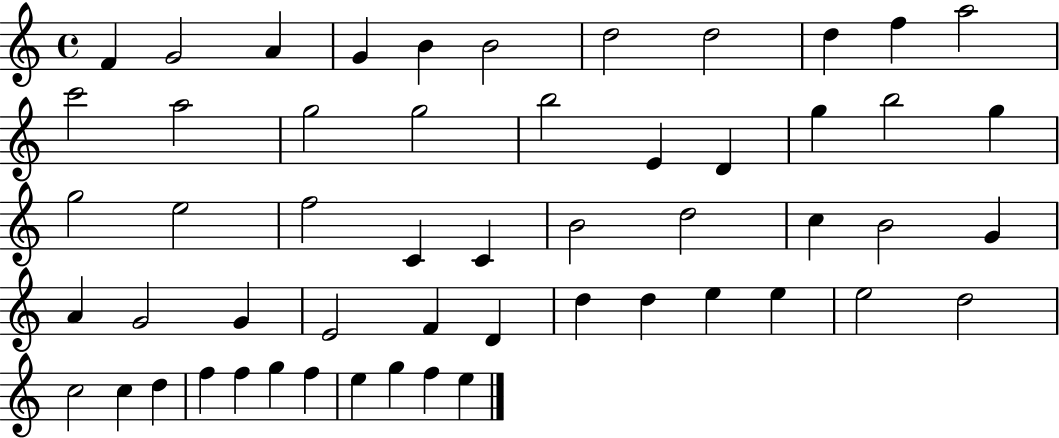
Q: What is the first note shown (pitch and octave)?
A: F4